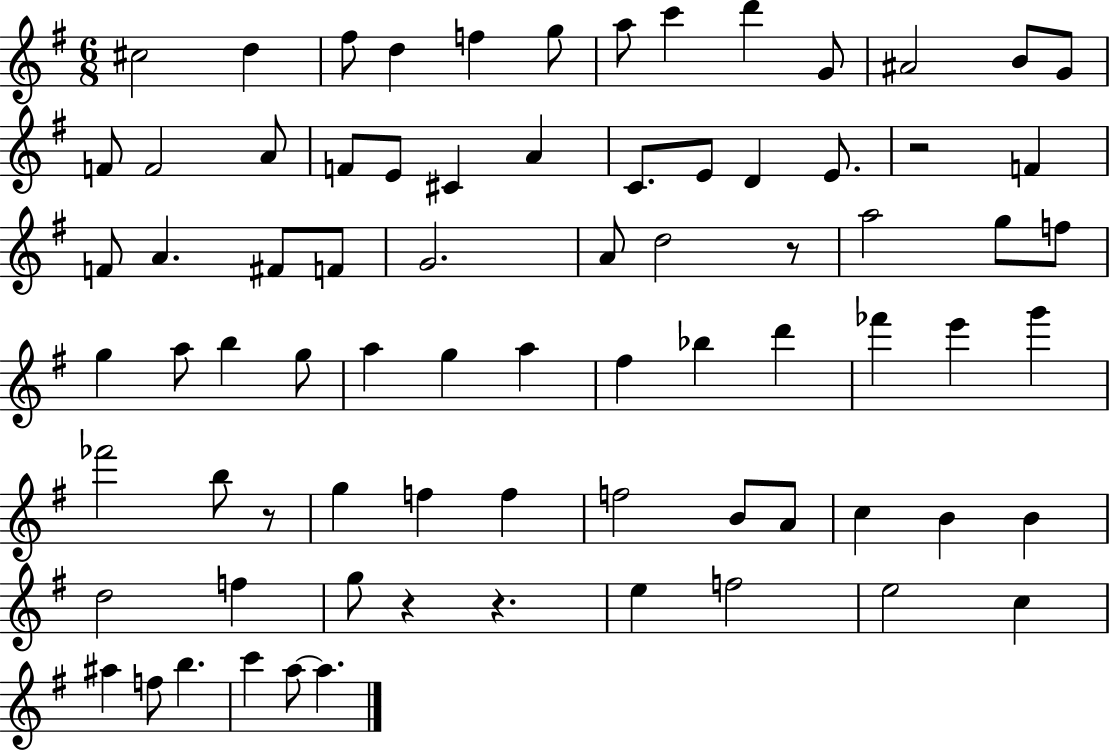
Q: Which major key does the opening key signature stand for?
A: G major